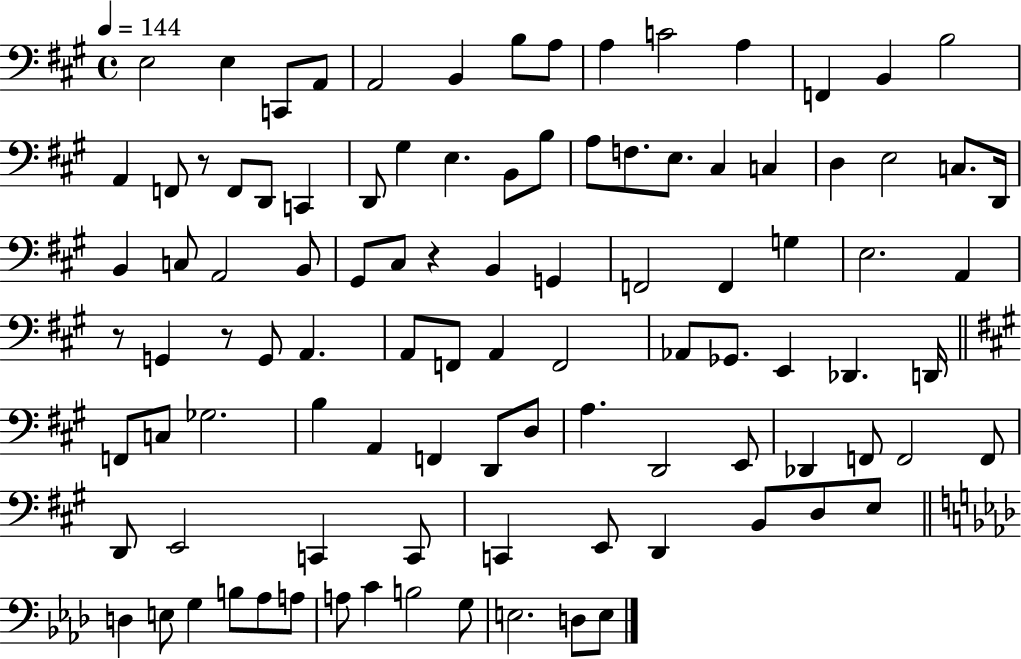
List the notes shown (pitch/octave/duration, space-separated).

E3/h E3/q C2/e A2/e A2/h B2/q B3/e A3/e A3/q C4/h A3/q F2/q B2/q B3/h A2/q F2/e R/e F2/e D2/e C2/q D2/e G#3/q E3/q. B2/e B3/e A3/e F3/e. E3/e. C#3/q C3/q D3/q E3/h C3/e. D2/s B2/q C3/e A2/h B2/e G#2/e C#3/e R/q B2/q G2/q F2/h F2/q G3/q E3/h. A2/q R/e G2/q R/e G2/e A2/q. A2/e F2/e A2/q F2/h Ab2/e Gb2/e. E2/q Db2/q. D2/s F2/e C3/e Gb3/h. B3/q A2/q F2/q D2/e D3/e A3/q. D2/h E2/e Db2/q F2/e F2/h F2/e D2/e E2/h C2/q C2/e C2/q E2/e D2/q B2/e D3/e E3/e D3/q E3/e G3/q B3/e Ab3/e A3/e A3/e C4/q B3/h G3/e E3/h. D3/e E3/e